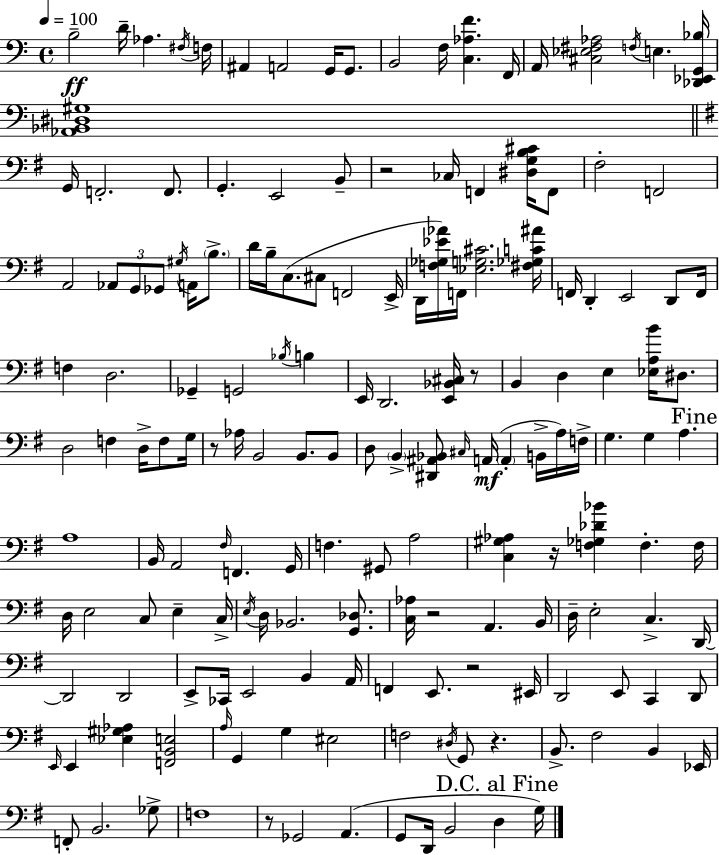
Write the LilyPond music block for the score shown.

{
  \clef bass
  \time 4/4
  \defaultTimeSignature
  \key c \major
  \tempo 4 = 100
  b2--\ff d'16-- aes4. \acciaccatura { fis16 } f16 | ais,4 a,2 g,16 g,8. | b,2 f16 <c aes f'>4. f,16 | a,16 <cis ees fis aes>2 \acciaccatura { f16 } e4. <des, ees, g, bes>16 | \break <aes, bes, dis gis>1 | \bar "||" \break \key e \minor g,16 f,2.-. f,8. | g,4.-. e,2 b,8-- | r2 ces16 f,4 <dis g b cis'>16 f,8 | fis2-. f,2 | \break a,2 \tuplet 3/2 { aes,8 g,8 ges,8 } \acciaccatura { gis16 } a,16 \parenthesize b8.-> | d'16 b16-- c8.( cis8 f,2 e,16-> | d,16 <f ges ees' aes'>16) f,16 <ees g cis'>2. <fis ges c' ais'>16 | f,16 d,4-. e,2 d,8 f,16 | \break f4 d2. | ges,4-- g,2 \acciaccatura { bes16 } b4 | e,16 d,2. <e, bes, cis>16 r8 | b,4 d4 e4 <ees a b'>16 dis8. | \break d2 f4 d16-> f8 g16 | r8 aes16 b,2 b,8. b,8 | d8 \parenthesize b,4-> <dis, ais, bes,>8 \grace { cis16 }\mf a,16( \parenthesize a,4-. b,16-> a16) f16-> | g4. g4 a4. | \break \once \override Score.RehearsalMark.break-visibility = #begin-of-line-invisible \once \override Score.RehearsalMark.self-alignment-X = #RIGHT \mark "Fine" a1 | b,16 a,2 \grace { fis16 } f,4. g,16 | f4. gis,8 a2 | <c gis aes>4 r16 <f ges des' bes'>4 f4.-. f16 | \break d16 e2 c8 e4-- c16-> | \acciaccatura { e16 } d16 bes,2. <g, des>8. | <c aes>16 r2 a,4. b,16 | d16-- e2-. c4.-> d,16~ | \break d,2 d,2 | e,8-> ces,16 e,2 b,4 a,16 | f,4 e,8. r2 eis,16 | d,2 e,8 c,4 d,8 | \break \grace { e,16 } e,4 <ees gis aes>4 <f, b, e>2 | \grace { a16 } g,4 g4 eis2 | f2 \acciaccatura { dis16 } g,8 r4. | b,8.-> fis2 b,4 ees,16 | \break f,8-. b,2. ges8-> | f1 | r8 ges,2 a,4.( | g,8 d,16 b,2 d4 g16) | \break \once \override Score.RehearsalMark.break-visibility = #begin-of-line-invisible \once \override Score.RehearsalMark.self-alignment-X = #RIGHT \mark "D.C. al Fine" \bar "|."
}